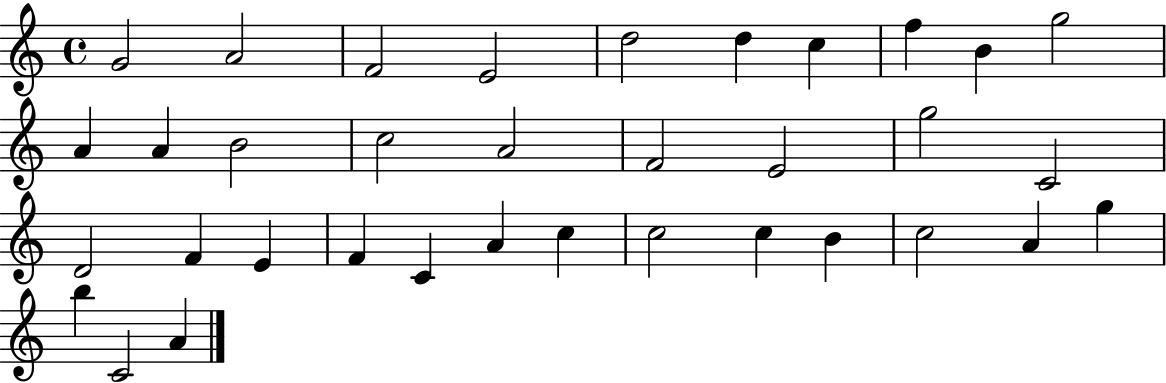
{
  \clef treble
  \time 4/4
  \defaultTimeSignature
  \key c \major
  g'2 a'2 | f'2 e'2 | d''2 d''4 c''4 | f''4 b'4 g''2 | \break a'4 a'4 b'2 | c''2 a'2 | f'2 e'2 | g''2 c'2 | \break d'2 f'4 e'4 | f'4 c'4 a'4 c''4 | c''2 c''4 b'4 | c''2 a'4 g''4 | \break b''4 c'2 a'4 | \bar "|."
}